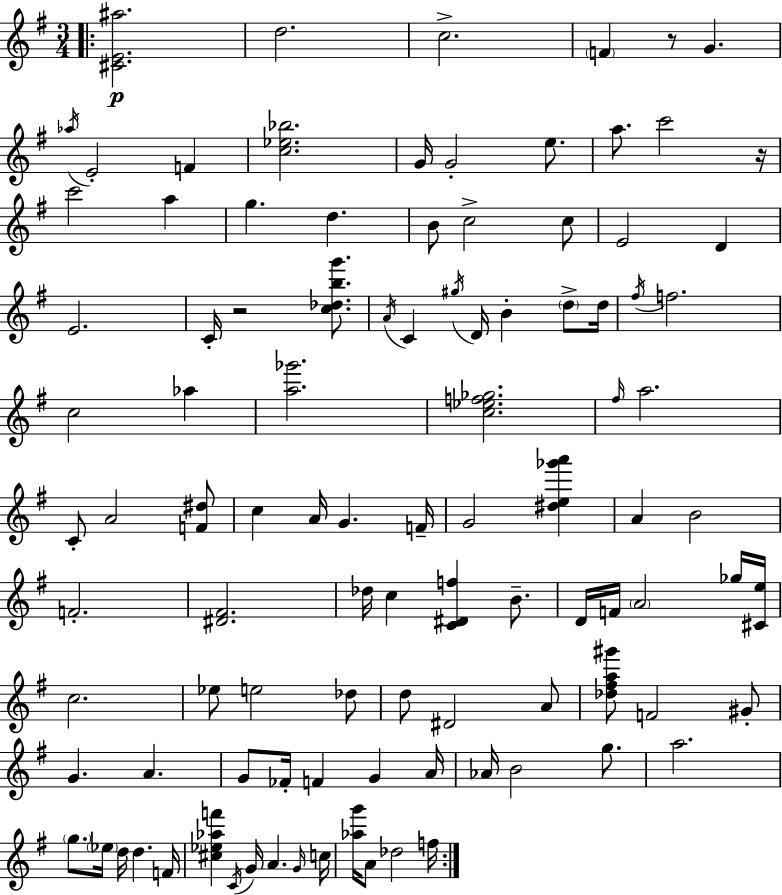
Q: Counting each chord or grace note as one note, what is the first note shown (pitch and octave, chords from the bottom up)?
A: [C#4,E4,A#5]